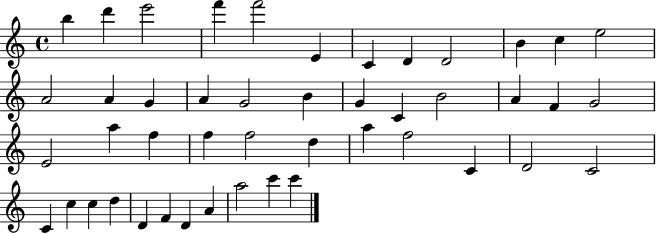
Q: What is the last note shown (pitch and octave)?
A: C6